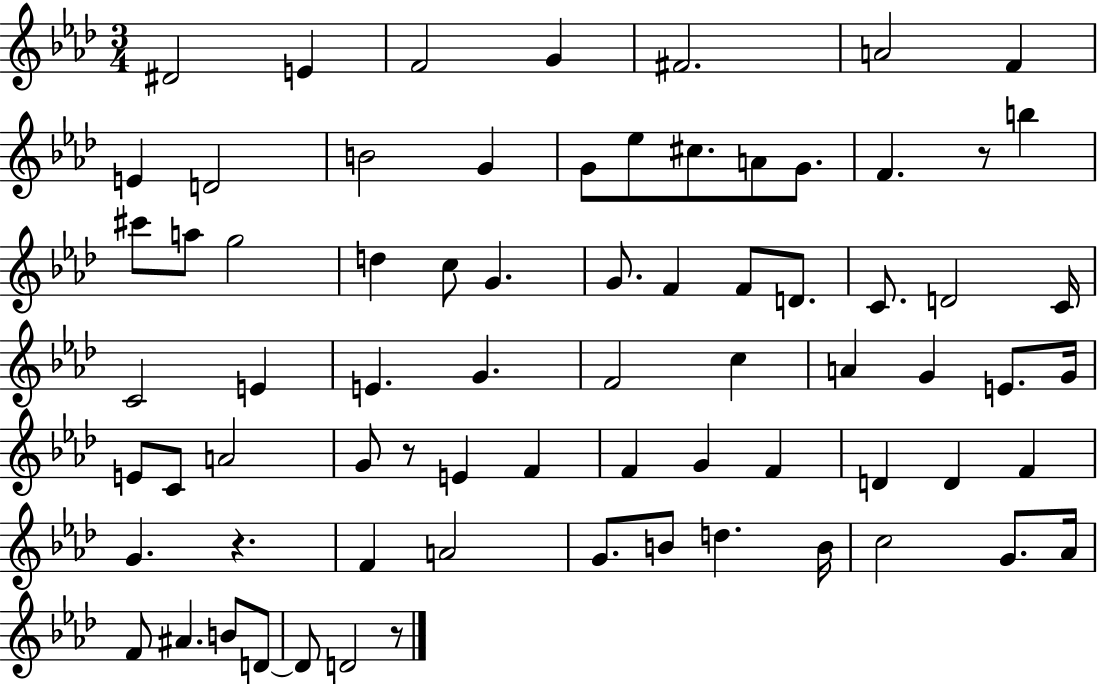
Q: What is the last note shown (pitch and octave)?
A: D4